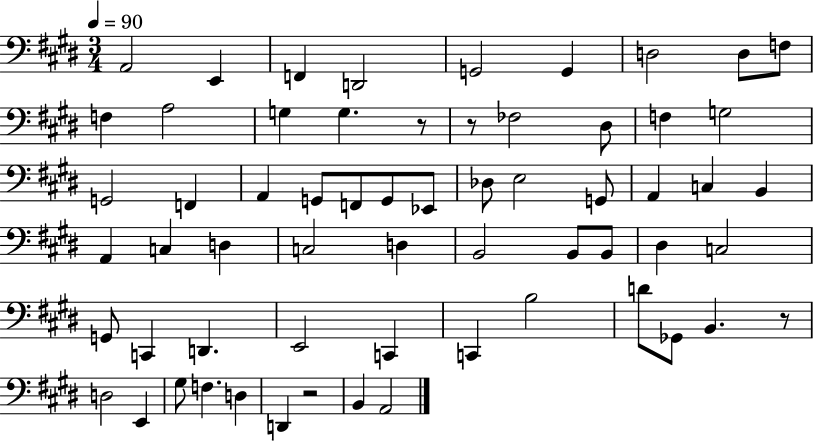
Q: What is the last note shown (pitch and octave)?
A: A2